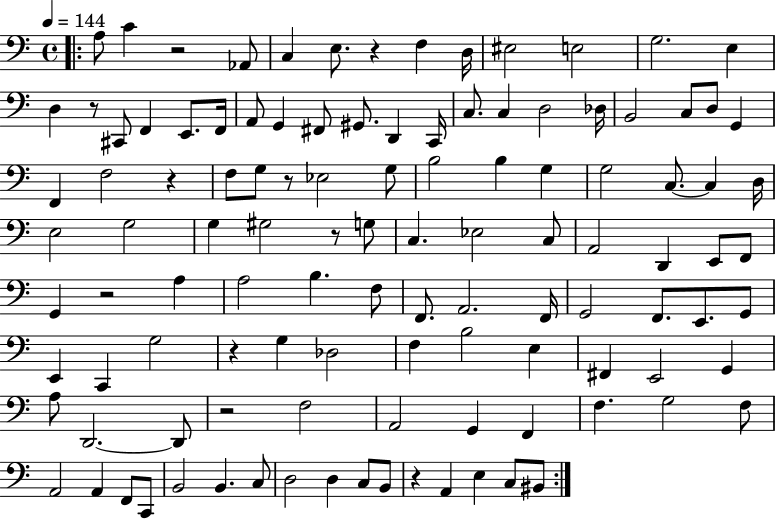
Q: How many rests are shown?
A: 10